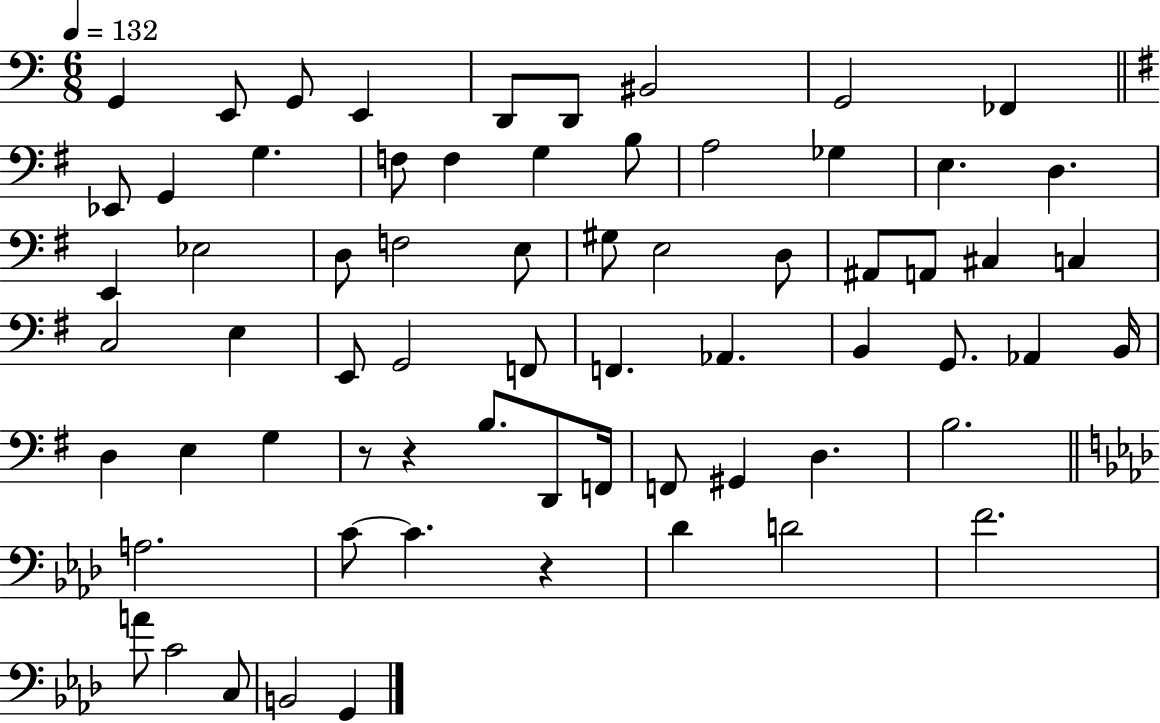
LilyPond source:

{
  \clef bass
  \numericTimeSignature
  \time 6/8
  \key c \major
  \tempo 4 = 132
  g,4 e,8 g,8 e,4 | d,8 d,8 bis,2 | g,2 fes,4 | \bar "||" \break \key e \minor ees,8 g,4 g4. | f8 f4 g4 b8 | a2 ges4 | e4. d4. | \break e,4 ees2 | d8 f2 e8 | gis8 e2 d8 | ais,8 a,8 cis4 c4 | \break c2 e4 | e,8 g,2 f,8 | f,4. aes,4. | b,4 g,8. aes,4 b,16 | \break d4 e4 g4 | r8 r4 b8. d,8 f,16 | f,8 gis,4 d4. | b2. | \break \bar "||" \break \key f \minor a2. | c'8~ c'4. r4 | des'4 d'2 | f'2. | \break a'8 c'2 c8 | b,2 g,4 | \bar "|."
}